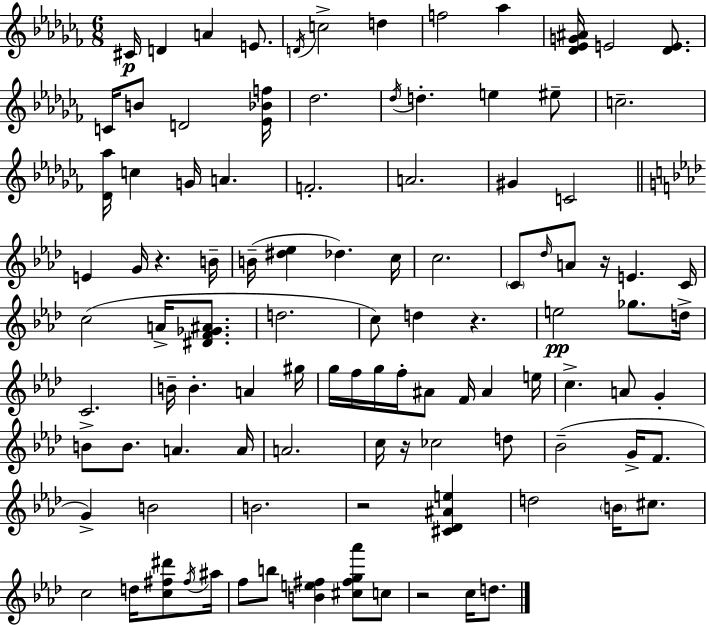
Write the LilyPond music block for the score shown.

{
  \clef treble
  \numericTimeSignature
  \time 6/8
  \key aes \minor
  cis'16\p d'4 a'4 e'8. | \acciaccatura { d'16 } c''2-> d''4 | f''2 aes''4 | <des' ees' g' ais'>16 e'2 <des' e'>8. | \break c'16 b'8 d'2 <ees' bes' f''>16 | des''2. | \acciaccatura { des''16 } d''4.-. e''4 eis''8-- | c''2.-- | \break <des' aes''>16 c''4 g'16 a'4. | f'2.-. | a'2. | gis'4 c'2 | \break \bar "||" \break \key aes \major e'4 g'16 r4. b'16-- | b'16--( <dis'' ees''>4 des''4.) c''16 | c''2. | \parenthesize c'8 \grace { des''16 } a'8 r16 e'4. c'16 | \break c''2( a'16-> <dis' f' ges' ais'>8. | d''2. | c''8) d''4 r4. | e''2\pp ges''8. d''16-> | \break c'2. | b'16-- b'4.-. a'4 gis''16 | g''16 f''16 g''16 f''16-. ais'8 f'16 ais'4 e''16 | c''4.-> a'8 g'4-. | \break b'8-> b'8. a'4. a'16 | a'2. | c''16 r16 ces''2 d''8 | bes'2--( g'16-> f'8. | \break g'4->) b'2 | b'2. | r2 <cis' des' ais' e''>4 | d''2 \parenthesize b'16 cis''8. | \break c''2 d''16 <c'' fis'' dis'''>8 \acciaccatura { fis''16 } ais''16 | f''8 b''8 <b' e'' fis''>4 <cis'' fis'' g'' aes'''>8 c''8 | r2 c''16 d''8. | \bar "|."
}